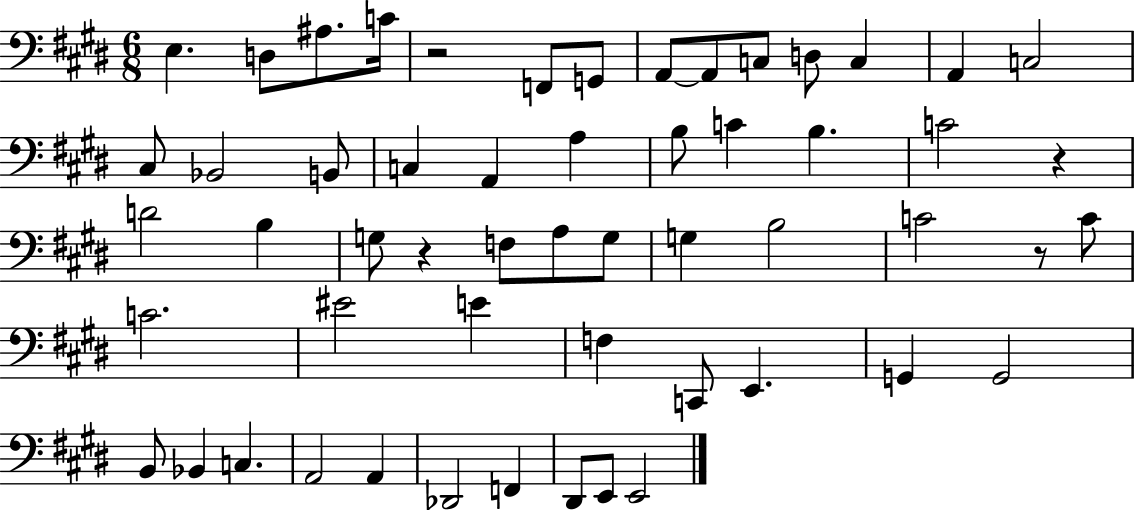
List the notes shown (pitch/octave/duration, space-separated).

E3/q. D3/e A#3/e. C4/s R/h F2/e G2/e A2/e A2/e C3/e D3/e C3/q A2/q C3/h C#3/e Bb2/h B2/e C3/q A2/q A3/q B3/e C4/q B3/q. C4/h R/q D4/h B3/q G3/e R/q F3/e A3/e G3/e G3/q B3/h C4/h R/e C4/e C4/h. E#4/h E4/q F3/q C2/e E2/q. G2/q G2/h B2/e Bb2/q C3/q. A2/h A2/q Db2/h F2/q D#2/e E2/e E2/h